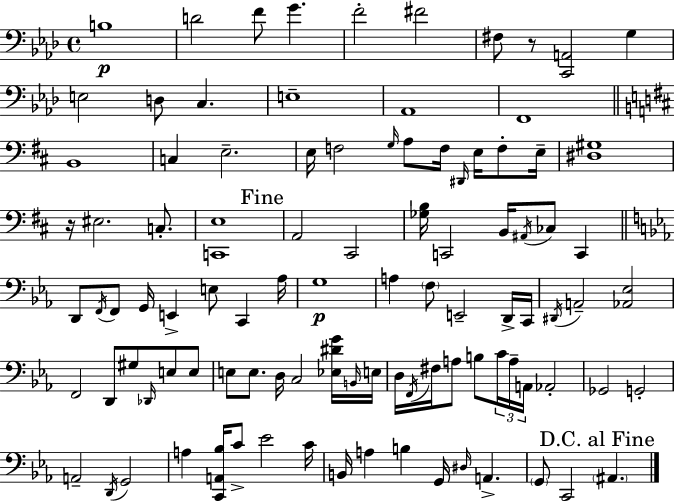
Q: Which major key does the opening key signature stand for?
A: Ab major